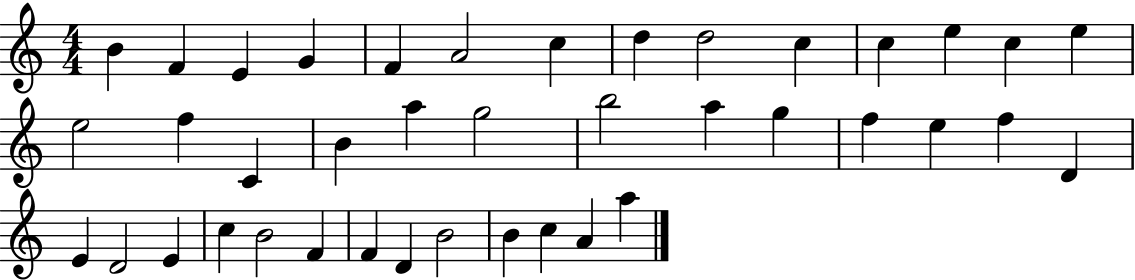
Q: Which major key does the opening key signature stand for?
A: C major